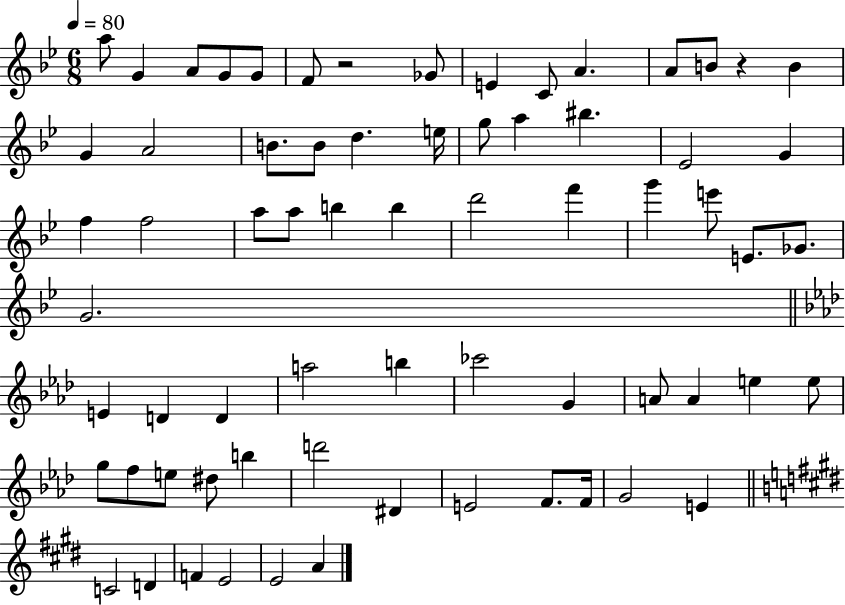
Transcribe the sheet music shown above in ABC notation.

X:1
T:
M:6/8
L:1/8
Q:1/4=80
K:Bb
a G2 A G G | F z4 _G | =E2 C A3 | A =B z2 =B2 |
G2 A4 | =B3/2 =B d3 =e/2 | g a2 ^b3 | E4 G2 |
f2 f4 | a a =b2 =b2 | d'4 f'2 | g'2 =e' =E3/2 _G3/2 |
G6 ||
K:Ab
=E2 =D2 =D2 | =a4 =b2 | _c'4 G2 | =A =A2 =e2 =e |
g f =e ^d =b2 | =d'4 ^D2 | =E4 F3/2 F/2 | G4 =E2 ||
K:E
=C4 =D2 | =F2 E4 | E4 A2 |]